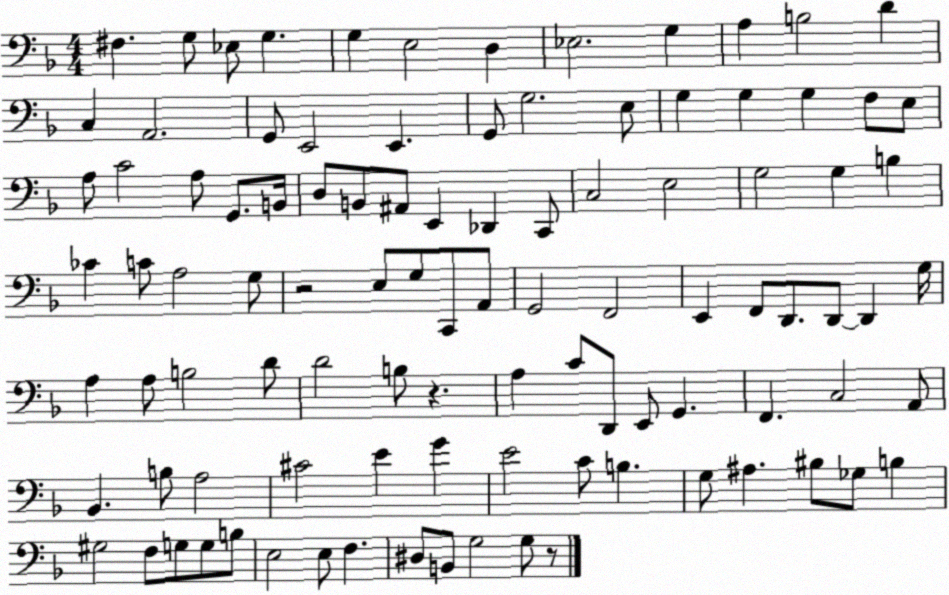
X:1
T:
M:4/4
L:1/8
K:F clef=bass
^F,3 G, _E, G,3 | G,2 E,4 D,2 | _E,6 G,2 | A,2 =B,4 D2 |
C,2 A,,6 | G,, E,,4 E,,3 | G,, G,6 E, | G,2 G,2 G,2 F, E, |
A, C4 A, G,,3/2 =B,,/2 | D, =B,, ^A,, E,,2 _D,,2 C,, | C,4 E,4 | G,4 G,2 =B,2 |
_C2 =C A,4 G, | z4 E, G, C,, A,, | G,,4 F,,4 | E,,2 F,, D,,3/2 D,,- D,,2 G,/2 |
A,2 A, =B,4 D | D4 =B, z3 | A,2 C D,, E,, G,,3 | F,,3 C,4 A,, |
B,,3 =B, A,4 | ^C4 E2 G2 | E4 C =B,3 | G, ^A,3 ^B, _G, =B,2 |
^G,4 F, =G, =G, =B, | E,4 E, F,3 | ^D, =B,, G,4 G, z |]